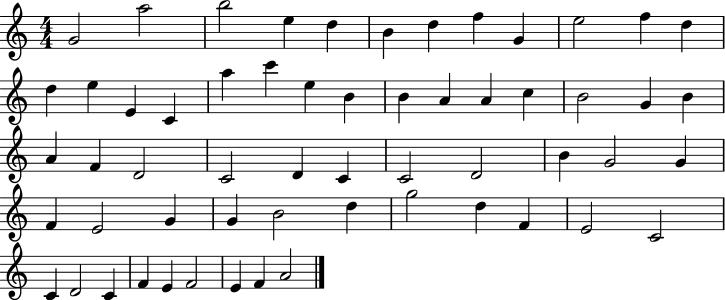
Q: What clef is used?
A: treble